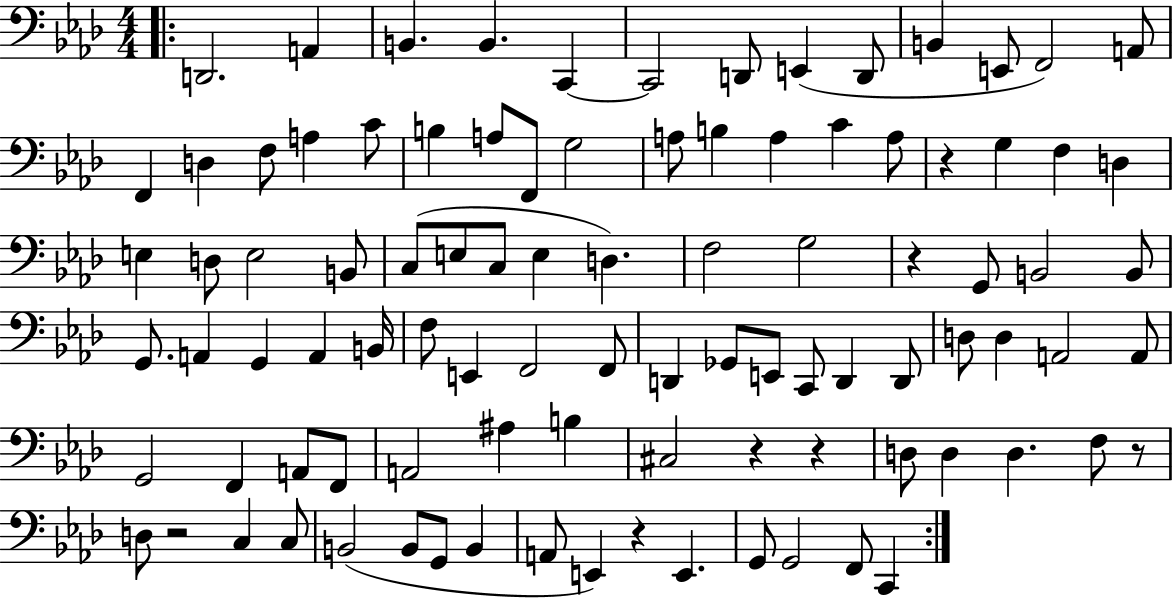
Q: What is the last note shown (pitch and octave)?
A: C2